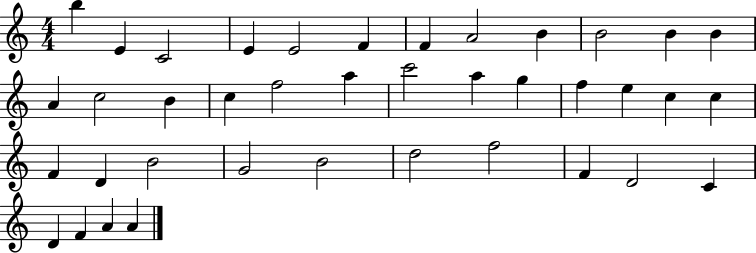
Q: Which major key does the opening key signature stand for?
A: C major